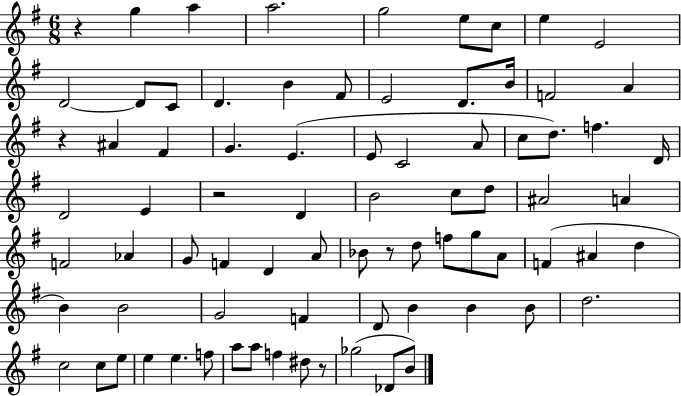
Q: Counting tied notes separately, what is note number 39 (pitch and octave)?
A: F4